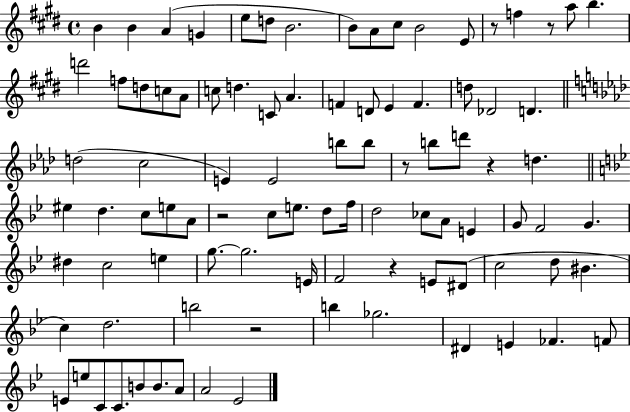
X:1
T:
M:C
L:1/8
K:E
B2 B2 (A2 =G2 | e =d B6 | B) A c B4 E | z =f2 z a b3 |
=d'4 =f =d =c A | =c =d3 =C A3 | =F2 =D E2 =F3 | =d _D4 =D3 ||
K:Ab
(=d4 c4 | =E2) =E4 =b =b | z =b =d' z2 =d3 ||
K:Bb
^e2 d3 c =e A | z4 c =e3/2 d f/2 | d4 _c A =E2 | G F4 G3 |
^d2 c4 =e2 | g3/2- g6 =E/2 | F4 z2 =E (^D | c4 d ^B3 |
c2) d6 | =b4 z4 | =b2 _g6 | ^D2 =E2 _F3 =F |
=E =e C C3/2 =B =B3/2 A | A4 E4 |]